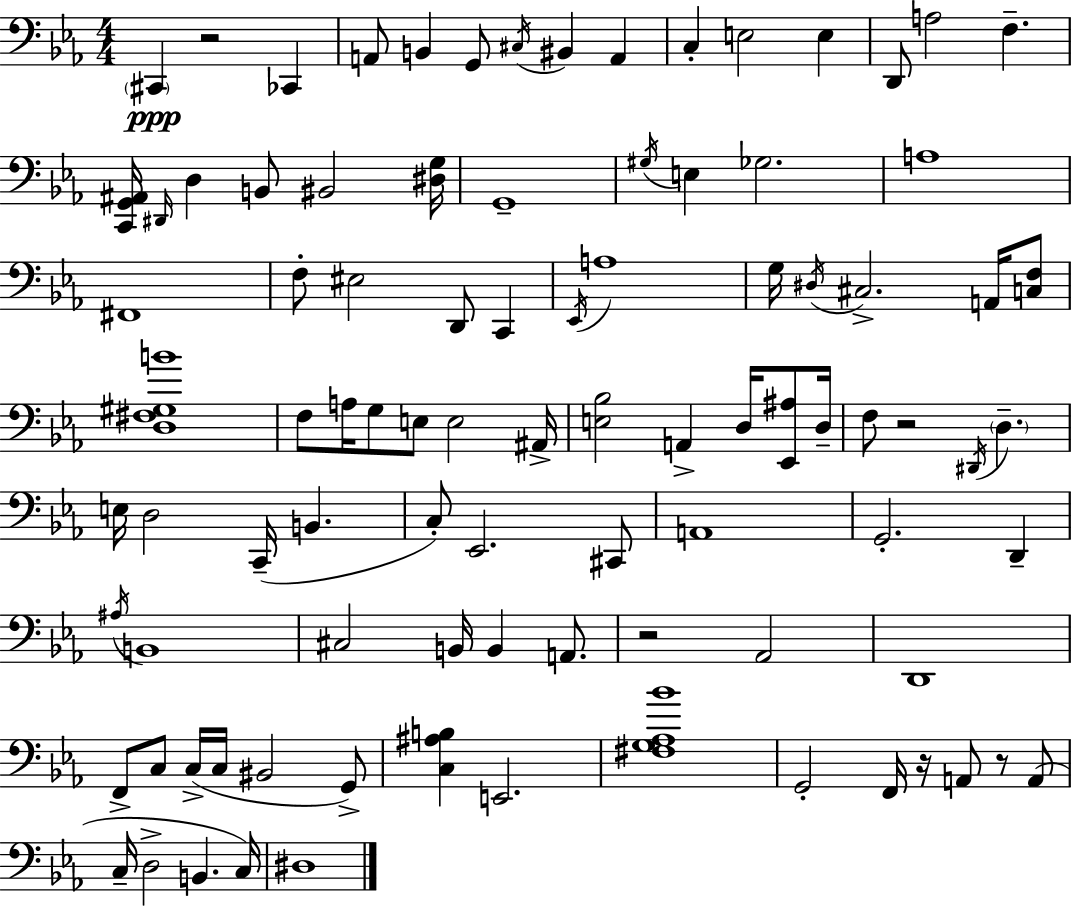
X:1
T:
M:4/4
L:1/8
K:Cm clef=bass
!ppp!^C,,2 z4 _C,,2 | =A,, =B,,2 G,, {/^C,/2} ^B,,2 =A,,2 | .C,2 =E,4 =E,2 | D,, =A,4 !tenuto!F,3 |
[C,,G,,^A,,]/2 {^D,,/2} =D,2 =B,, ^B,,4 [^D,G,]/2 | !tenuto!G,,8 | {/^G,/2} =E,2 _G,6 | =A,8 |
^F,,8 | .F, ^E,4 D,, C,,2 | {/E,,/2} =A,8 | G,/2 {/^D,/2} !accent!^C,6 =A,,/2 [=C,F,] |
[D,^F,^G,=B]8 | F, =A,/2 G, =E, =E,4 !accent!^A,,/2 | [=E,B,]4 !accent!=A,,2 D,/2 [_E,,^A,] !tenuto!D,/2 | F, z4 {/^D,,/2} !tenuto!=D,3 |
=E,/2 D,4 (!tenuto!C,,/2 =B,,3 | .C,) E,,6 ^C,, | =A,,8 | .G,,6 !tenuto!D,,2 |
{/^A,/2} =B,,8 | ^C,4 =B,,/2 =B,,2 =A,,3/2 | z4 A,,4 | D,,8 |
!accent!F,, C, (!accent!C,/2 C,/2 ^B,,4 !accent!G,,) | [C,^A,=B,]2 =E,,6 | [^F,G,A,B]8 | .G,,4 F,,/2 z/2 =A,, z (=A,, |
!tenuto!C,/2 !accent!D,4 =B,,3 C,/2) | ^D,8 |]